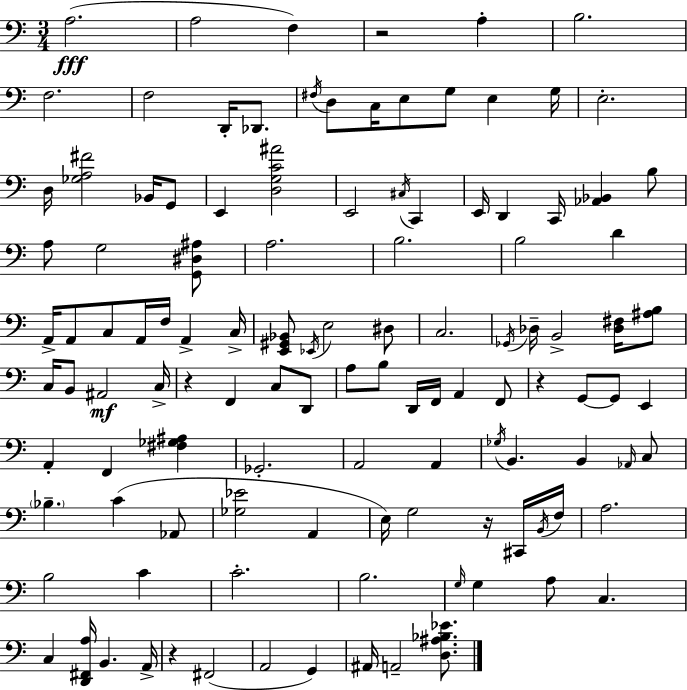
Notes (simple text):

A3/h. A3/h F3/q R/h A3/q B3/h. F3/h. F3/h D2/s Db2/e. {F#3/s} D3/e C3/s E3/e G3/e E3/q G3/s E3/h. D3/s [Gb3,A3,F#4]/h Bb2/s G2/e E2/q [D3,G3,C4,A#4]/h E2/h {C#3/s} C2/q E2/s D2/q C2/s [Ab2,Bb2]/q B3/e A3/e G3/h [G2,D#3,A#3]/e A3/h. B3/h. B3/h D4/q A2/s A2/e C3/e A2/s F3/s A2/q C3/s [E2,G#2,Bb2]/e {Eb2/s} E3/h D#3/e C3/h. {Gb2/s} Db3/s B2/h [Db3,F#3]/s [A#3,B3]/e C3/s B2/e A#2/h C3/s R/q F2/q C3/e D2/e A3/e B3/e D2/s F2/s A2/q F2/e R/q G2/e G2/e E2/q A2/q F2/q [F#3,Gb3,A#3]/q Gb2/h. A2/h A2/q {Gb3/s} B2/q. B2/q {Ab2/s} C3/e Bb3/q. C4/q Ab2/e [Gb3,Eb4]/h A2/q E3/s G3/h R/s C#2/s {B2/s} F3/s A3/h. B3/h C4/q C4/h. B3/h. {G3/s} G3/q A3/e C3/q. C3/q [D2,F#2,A3]/s B2/q. A2/s R/q F#2/h A2/h G2/q A#2/s A2/h [D3,A#3,Bb3,Eb4]/e.